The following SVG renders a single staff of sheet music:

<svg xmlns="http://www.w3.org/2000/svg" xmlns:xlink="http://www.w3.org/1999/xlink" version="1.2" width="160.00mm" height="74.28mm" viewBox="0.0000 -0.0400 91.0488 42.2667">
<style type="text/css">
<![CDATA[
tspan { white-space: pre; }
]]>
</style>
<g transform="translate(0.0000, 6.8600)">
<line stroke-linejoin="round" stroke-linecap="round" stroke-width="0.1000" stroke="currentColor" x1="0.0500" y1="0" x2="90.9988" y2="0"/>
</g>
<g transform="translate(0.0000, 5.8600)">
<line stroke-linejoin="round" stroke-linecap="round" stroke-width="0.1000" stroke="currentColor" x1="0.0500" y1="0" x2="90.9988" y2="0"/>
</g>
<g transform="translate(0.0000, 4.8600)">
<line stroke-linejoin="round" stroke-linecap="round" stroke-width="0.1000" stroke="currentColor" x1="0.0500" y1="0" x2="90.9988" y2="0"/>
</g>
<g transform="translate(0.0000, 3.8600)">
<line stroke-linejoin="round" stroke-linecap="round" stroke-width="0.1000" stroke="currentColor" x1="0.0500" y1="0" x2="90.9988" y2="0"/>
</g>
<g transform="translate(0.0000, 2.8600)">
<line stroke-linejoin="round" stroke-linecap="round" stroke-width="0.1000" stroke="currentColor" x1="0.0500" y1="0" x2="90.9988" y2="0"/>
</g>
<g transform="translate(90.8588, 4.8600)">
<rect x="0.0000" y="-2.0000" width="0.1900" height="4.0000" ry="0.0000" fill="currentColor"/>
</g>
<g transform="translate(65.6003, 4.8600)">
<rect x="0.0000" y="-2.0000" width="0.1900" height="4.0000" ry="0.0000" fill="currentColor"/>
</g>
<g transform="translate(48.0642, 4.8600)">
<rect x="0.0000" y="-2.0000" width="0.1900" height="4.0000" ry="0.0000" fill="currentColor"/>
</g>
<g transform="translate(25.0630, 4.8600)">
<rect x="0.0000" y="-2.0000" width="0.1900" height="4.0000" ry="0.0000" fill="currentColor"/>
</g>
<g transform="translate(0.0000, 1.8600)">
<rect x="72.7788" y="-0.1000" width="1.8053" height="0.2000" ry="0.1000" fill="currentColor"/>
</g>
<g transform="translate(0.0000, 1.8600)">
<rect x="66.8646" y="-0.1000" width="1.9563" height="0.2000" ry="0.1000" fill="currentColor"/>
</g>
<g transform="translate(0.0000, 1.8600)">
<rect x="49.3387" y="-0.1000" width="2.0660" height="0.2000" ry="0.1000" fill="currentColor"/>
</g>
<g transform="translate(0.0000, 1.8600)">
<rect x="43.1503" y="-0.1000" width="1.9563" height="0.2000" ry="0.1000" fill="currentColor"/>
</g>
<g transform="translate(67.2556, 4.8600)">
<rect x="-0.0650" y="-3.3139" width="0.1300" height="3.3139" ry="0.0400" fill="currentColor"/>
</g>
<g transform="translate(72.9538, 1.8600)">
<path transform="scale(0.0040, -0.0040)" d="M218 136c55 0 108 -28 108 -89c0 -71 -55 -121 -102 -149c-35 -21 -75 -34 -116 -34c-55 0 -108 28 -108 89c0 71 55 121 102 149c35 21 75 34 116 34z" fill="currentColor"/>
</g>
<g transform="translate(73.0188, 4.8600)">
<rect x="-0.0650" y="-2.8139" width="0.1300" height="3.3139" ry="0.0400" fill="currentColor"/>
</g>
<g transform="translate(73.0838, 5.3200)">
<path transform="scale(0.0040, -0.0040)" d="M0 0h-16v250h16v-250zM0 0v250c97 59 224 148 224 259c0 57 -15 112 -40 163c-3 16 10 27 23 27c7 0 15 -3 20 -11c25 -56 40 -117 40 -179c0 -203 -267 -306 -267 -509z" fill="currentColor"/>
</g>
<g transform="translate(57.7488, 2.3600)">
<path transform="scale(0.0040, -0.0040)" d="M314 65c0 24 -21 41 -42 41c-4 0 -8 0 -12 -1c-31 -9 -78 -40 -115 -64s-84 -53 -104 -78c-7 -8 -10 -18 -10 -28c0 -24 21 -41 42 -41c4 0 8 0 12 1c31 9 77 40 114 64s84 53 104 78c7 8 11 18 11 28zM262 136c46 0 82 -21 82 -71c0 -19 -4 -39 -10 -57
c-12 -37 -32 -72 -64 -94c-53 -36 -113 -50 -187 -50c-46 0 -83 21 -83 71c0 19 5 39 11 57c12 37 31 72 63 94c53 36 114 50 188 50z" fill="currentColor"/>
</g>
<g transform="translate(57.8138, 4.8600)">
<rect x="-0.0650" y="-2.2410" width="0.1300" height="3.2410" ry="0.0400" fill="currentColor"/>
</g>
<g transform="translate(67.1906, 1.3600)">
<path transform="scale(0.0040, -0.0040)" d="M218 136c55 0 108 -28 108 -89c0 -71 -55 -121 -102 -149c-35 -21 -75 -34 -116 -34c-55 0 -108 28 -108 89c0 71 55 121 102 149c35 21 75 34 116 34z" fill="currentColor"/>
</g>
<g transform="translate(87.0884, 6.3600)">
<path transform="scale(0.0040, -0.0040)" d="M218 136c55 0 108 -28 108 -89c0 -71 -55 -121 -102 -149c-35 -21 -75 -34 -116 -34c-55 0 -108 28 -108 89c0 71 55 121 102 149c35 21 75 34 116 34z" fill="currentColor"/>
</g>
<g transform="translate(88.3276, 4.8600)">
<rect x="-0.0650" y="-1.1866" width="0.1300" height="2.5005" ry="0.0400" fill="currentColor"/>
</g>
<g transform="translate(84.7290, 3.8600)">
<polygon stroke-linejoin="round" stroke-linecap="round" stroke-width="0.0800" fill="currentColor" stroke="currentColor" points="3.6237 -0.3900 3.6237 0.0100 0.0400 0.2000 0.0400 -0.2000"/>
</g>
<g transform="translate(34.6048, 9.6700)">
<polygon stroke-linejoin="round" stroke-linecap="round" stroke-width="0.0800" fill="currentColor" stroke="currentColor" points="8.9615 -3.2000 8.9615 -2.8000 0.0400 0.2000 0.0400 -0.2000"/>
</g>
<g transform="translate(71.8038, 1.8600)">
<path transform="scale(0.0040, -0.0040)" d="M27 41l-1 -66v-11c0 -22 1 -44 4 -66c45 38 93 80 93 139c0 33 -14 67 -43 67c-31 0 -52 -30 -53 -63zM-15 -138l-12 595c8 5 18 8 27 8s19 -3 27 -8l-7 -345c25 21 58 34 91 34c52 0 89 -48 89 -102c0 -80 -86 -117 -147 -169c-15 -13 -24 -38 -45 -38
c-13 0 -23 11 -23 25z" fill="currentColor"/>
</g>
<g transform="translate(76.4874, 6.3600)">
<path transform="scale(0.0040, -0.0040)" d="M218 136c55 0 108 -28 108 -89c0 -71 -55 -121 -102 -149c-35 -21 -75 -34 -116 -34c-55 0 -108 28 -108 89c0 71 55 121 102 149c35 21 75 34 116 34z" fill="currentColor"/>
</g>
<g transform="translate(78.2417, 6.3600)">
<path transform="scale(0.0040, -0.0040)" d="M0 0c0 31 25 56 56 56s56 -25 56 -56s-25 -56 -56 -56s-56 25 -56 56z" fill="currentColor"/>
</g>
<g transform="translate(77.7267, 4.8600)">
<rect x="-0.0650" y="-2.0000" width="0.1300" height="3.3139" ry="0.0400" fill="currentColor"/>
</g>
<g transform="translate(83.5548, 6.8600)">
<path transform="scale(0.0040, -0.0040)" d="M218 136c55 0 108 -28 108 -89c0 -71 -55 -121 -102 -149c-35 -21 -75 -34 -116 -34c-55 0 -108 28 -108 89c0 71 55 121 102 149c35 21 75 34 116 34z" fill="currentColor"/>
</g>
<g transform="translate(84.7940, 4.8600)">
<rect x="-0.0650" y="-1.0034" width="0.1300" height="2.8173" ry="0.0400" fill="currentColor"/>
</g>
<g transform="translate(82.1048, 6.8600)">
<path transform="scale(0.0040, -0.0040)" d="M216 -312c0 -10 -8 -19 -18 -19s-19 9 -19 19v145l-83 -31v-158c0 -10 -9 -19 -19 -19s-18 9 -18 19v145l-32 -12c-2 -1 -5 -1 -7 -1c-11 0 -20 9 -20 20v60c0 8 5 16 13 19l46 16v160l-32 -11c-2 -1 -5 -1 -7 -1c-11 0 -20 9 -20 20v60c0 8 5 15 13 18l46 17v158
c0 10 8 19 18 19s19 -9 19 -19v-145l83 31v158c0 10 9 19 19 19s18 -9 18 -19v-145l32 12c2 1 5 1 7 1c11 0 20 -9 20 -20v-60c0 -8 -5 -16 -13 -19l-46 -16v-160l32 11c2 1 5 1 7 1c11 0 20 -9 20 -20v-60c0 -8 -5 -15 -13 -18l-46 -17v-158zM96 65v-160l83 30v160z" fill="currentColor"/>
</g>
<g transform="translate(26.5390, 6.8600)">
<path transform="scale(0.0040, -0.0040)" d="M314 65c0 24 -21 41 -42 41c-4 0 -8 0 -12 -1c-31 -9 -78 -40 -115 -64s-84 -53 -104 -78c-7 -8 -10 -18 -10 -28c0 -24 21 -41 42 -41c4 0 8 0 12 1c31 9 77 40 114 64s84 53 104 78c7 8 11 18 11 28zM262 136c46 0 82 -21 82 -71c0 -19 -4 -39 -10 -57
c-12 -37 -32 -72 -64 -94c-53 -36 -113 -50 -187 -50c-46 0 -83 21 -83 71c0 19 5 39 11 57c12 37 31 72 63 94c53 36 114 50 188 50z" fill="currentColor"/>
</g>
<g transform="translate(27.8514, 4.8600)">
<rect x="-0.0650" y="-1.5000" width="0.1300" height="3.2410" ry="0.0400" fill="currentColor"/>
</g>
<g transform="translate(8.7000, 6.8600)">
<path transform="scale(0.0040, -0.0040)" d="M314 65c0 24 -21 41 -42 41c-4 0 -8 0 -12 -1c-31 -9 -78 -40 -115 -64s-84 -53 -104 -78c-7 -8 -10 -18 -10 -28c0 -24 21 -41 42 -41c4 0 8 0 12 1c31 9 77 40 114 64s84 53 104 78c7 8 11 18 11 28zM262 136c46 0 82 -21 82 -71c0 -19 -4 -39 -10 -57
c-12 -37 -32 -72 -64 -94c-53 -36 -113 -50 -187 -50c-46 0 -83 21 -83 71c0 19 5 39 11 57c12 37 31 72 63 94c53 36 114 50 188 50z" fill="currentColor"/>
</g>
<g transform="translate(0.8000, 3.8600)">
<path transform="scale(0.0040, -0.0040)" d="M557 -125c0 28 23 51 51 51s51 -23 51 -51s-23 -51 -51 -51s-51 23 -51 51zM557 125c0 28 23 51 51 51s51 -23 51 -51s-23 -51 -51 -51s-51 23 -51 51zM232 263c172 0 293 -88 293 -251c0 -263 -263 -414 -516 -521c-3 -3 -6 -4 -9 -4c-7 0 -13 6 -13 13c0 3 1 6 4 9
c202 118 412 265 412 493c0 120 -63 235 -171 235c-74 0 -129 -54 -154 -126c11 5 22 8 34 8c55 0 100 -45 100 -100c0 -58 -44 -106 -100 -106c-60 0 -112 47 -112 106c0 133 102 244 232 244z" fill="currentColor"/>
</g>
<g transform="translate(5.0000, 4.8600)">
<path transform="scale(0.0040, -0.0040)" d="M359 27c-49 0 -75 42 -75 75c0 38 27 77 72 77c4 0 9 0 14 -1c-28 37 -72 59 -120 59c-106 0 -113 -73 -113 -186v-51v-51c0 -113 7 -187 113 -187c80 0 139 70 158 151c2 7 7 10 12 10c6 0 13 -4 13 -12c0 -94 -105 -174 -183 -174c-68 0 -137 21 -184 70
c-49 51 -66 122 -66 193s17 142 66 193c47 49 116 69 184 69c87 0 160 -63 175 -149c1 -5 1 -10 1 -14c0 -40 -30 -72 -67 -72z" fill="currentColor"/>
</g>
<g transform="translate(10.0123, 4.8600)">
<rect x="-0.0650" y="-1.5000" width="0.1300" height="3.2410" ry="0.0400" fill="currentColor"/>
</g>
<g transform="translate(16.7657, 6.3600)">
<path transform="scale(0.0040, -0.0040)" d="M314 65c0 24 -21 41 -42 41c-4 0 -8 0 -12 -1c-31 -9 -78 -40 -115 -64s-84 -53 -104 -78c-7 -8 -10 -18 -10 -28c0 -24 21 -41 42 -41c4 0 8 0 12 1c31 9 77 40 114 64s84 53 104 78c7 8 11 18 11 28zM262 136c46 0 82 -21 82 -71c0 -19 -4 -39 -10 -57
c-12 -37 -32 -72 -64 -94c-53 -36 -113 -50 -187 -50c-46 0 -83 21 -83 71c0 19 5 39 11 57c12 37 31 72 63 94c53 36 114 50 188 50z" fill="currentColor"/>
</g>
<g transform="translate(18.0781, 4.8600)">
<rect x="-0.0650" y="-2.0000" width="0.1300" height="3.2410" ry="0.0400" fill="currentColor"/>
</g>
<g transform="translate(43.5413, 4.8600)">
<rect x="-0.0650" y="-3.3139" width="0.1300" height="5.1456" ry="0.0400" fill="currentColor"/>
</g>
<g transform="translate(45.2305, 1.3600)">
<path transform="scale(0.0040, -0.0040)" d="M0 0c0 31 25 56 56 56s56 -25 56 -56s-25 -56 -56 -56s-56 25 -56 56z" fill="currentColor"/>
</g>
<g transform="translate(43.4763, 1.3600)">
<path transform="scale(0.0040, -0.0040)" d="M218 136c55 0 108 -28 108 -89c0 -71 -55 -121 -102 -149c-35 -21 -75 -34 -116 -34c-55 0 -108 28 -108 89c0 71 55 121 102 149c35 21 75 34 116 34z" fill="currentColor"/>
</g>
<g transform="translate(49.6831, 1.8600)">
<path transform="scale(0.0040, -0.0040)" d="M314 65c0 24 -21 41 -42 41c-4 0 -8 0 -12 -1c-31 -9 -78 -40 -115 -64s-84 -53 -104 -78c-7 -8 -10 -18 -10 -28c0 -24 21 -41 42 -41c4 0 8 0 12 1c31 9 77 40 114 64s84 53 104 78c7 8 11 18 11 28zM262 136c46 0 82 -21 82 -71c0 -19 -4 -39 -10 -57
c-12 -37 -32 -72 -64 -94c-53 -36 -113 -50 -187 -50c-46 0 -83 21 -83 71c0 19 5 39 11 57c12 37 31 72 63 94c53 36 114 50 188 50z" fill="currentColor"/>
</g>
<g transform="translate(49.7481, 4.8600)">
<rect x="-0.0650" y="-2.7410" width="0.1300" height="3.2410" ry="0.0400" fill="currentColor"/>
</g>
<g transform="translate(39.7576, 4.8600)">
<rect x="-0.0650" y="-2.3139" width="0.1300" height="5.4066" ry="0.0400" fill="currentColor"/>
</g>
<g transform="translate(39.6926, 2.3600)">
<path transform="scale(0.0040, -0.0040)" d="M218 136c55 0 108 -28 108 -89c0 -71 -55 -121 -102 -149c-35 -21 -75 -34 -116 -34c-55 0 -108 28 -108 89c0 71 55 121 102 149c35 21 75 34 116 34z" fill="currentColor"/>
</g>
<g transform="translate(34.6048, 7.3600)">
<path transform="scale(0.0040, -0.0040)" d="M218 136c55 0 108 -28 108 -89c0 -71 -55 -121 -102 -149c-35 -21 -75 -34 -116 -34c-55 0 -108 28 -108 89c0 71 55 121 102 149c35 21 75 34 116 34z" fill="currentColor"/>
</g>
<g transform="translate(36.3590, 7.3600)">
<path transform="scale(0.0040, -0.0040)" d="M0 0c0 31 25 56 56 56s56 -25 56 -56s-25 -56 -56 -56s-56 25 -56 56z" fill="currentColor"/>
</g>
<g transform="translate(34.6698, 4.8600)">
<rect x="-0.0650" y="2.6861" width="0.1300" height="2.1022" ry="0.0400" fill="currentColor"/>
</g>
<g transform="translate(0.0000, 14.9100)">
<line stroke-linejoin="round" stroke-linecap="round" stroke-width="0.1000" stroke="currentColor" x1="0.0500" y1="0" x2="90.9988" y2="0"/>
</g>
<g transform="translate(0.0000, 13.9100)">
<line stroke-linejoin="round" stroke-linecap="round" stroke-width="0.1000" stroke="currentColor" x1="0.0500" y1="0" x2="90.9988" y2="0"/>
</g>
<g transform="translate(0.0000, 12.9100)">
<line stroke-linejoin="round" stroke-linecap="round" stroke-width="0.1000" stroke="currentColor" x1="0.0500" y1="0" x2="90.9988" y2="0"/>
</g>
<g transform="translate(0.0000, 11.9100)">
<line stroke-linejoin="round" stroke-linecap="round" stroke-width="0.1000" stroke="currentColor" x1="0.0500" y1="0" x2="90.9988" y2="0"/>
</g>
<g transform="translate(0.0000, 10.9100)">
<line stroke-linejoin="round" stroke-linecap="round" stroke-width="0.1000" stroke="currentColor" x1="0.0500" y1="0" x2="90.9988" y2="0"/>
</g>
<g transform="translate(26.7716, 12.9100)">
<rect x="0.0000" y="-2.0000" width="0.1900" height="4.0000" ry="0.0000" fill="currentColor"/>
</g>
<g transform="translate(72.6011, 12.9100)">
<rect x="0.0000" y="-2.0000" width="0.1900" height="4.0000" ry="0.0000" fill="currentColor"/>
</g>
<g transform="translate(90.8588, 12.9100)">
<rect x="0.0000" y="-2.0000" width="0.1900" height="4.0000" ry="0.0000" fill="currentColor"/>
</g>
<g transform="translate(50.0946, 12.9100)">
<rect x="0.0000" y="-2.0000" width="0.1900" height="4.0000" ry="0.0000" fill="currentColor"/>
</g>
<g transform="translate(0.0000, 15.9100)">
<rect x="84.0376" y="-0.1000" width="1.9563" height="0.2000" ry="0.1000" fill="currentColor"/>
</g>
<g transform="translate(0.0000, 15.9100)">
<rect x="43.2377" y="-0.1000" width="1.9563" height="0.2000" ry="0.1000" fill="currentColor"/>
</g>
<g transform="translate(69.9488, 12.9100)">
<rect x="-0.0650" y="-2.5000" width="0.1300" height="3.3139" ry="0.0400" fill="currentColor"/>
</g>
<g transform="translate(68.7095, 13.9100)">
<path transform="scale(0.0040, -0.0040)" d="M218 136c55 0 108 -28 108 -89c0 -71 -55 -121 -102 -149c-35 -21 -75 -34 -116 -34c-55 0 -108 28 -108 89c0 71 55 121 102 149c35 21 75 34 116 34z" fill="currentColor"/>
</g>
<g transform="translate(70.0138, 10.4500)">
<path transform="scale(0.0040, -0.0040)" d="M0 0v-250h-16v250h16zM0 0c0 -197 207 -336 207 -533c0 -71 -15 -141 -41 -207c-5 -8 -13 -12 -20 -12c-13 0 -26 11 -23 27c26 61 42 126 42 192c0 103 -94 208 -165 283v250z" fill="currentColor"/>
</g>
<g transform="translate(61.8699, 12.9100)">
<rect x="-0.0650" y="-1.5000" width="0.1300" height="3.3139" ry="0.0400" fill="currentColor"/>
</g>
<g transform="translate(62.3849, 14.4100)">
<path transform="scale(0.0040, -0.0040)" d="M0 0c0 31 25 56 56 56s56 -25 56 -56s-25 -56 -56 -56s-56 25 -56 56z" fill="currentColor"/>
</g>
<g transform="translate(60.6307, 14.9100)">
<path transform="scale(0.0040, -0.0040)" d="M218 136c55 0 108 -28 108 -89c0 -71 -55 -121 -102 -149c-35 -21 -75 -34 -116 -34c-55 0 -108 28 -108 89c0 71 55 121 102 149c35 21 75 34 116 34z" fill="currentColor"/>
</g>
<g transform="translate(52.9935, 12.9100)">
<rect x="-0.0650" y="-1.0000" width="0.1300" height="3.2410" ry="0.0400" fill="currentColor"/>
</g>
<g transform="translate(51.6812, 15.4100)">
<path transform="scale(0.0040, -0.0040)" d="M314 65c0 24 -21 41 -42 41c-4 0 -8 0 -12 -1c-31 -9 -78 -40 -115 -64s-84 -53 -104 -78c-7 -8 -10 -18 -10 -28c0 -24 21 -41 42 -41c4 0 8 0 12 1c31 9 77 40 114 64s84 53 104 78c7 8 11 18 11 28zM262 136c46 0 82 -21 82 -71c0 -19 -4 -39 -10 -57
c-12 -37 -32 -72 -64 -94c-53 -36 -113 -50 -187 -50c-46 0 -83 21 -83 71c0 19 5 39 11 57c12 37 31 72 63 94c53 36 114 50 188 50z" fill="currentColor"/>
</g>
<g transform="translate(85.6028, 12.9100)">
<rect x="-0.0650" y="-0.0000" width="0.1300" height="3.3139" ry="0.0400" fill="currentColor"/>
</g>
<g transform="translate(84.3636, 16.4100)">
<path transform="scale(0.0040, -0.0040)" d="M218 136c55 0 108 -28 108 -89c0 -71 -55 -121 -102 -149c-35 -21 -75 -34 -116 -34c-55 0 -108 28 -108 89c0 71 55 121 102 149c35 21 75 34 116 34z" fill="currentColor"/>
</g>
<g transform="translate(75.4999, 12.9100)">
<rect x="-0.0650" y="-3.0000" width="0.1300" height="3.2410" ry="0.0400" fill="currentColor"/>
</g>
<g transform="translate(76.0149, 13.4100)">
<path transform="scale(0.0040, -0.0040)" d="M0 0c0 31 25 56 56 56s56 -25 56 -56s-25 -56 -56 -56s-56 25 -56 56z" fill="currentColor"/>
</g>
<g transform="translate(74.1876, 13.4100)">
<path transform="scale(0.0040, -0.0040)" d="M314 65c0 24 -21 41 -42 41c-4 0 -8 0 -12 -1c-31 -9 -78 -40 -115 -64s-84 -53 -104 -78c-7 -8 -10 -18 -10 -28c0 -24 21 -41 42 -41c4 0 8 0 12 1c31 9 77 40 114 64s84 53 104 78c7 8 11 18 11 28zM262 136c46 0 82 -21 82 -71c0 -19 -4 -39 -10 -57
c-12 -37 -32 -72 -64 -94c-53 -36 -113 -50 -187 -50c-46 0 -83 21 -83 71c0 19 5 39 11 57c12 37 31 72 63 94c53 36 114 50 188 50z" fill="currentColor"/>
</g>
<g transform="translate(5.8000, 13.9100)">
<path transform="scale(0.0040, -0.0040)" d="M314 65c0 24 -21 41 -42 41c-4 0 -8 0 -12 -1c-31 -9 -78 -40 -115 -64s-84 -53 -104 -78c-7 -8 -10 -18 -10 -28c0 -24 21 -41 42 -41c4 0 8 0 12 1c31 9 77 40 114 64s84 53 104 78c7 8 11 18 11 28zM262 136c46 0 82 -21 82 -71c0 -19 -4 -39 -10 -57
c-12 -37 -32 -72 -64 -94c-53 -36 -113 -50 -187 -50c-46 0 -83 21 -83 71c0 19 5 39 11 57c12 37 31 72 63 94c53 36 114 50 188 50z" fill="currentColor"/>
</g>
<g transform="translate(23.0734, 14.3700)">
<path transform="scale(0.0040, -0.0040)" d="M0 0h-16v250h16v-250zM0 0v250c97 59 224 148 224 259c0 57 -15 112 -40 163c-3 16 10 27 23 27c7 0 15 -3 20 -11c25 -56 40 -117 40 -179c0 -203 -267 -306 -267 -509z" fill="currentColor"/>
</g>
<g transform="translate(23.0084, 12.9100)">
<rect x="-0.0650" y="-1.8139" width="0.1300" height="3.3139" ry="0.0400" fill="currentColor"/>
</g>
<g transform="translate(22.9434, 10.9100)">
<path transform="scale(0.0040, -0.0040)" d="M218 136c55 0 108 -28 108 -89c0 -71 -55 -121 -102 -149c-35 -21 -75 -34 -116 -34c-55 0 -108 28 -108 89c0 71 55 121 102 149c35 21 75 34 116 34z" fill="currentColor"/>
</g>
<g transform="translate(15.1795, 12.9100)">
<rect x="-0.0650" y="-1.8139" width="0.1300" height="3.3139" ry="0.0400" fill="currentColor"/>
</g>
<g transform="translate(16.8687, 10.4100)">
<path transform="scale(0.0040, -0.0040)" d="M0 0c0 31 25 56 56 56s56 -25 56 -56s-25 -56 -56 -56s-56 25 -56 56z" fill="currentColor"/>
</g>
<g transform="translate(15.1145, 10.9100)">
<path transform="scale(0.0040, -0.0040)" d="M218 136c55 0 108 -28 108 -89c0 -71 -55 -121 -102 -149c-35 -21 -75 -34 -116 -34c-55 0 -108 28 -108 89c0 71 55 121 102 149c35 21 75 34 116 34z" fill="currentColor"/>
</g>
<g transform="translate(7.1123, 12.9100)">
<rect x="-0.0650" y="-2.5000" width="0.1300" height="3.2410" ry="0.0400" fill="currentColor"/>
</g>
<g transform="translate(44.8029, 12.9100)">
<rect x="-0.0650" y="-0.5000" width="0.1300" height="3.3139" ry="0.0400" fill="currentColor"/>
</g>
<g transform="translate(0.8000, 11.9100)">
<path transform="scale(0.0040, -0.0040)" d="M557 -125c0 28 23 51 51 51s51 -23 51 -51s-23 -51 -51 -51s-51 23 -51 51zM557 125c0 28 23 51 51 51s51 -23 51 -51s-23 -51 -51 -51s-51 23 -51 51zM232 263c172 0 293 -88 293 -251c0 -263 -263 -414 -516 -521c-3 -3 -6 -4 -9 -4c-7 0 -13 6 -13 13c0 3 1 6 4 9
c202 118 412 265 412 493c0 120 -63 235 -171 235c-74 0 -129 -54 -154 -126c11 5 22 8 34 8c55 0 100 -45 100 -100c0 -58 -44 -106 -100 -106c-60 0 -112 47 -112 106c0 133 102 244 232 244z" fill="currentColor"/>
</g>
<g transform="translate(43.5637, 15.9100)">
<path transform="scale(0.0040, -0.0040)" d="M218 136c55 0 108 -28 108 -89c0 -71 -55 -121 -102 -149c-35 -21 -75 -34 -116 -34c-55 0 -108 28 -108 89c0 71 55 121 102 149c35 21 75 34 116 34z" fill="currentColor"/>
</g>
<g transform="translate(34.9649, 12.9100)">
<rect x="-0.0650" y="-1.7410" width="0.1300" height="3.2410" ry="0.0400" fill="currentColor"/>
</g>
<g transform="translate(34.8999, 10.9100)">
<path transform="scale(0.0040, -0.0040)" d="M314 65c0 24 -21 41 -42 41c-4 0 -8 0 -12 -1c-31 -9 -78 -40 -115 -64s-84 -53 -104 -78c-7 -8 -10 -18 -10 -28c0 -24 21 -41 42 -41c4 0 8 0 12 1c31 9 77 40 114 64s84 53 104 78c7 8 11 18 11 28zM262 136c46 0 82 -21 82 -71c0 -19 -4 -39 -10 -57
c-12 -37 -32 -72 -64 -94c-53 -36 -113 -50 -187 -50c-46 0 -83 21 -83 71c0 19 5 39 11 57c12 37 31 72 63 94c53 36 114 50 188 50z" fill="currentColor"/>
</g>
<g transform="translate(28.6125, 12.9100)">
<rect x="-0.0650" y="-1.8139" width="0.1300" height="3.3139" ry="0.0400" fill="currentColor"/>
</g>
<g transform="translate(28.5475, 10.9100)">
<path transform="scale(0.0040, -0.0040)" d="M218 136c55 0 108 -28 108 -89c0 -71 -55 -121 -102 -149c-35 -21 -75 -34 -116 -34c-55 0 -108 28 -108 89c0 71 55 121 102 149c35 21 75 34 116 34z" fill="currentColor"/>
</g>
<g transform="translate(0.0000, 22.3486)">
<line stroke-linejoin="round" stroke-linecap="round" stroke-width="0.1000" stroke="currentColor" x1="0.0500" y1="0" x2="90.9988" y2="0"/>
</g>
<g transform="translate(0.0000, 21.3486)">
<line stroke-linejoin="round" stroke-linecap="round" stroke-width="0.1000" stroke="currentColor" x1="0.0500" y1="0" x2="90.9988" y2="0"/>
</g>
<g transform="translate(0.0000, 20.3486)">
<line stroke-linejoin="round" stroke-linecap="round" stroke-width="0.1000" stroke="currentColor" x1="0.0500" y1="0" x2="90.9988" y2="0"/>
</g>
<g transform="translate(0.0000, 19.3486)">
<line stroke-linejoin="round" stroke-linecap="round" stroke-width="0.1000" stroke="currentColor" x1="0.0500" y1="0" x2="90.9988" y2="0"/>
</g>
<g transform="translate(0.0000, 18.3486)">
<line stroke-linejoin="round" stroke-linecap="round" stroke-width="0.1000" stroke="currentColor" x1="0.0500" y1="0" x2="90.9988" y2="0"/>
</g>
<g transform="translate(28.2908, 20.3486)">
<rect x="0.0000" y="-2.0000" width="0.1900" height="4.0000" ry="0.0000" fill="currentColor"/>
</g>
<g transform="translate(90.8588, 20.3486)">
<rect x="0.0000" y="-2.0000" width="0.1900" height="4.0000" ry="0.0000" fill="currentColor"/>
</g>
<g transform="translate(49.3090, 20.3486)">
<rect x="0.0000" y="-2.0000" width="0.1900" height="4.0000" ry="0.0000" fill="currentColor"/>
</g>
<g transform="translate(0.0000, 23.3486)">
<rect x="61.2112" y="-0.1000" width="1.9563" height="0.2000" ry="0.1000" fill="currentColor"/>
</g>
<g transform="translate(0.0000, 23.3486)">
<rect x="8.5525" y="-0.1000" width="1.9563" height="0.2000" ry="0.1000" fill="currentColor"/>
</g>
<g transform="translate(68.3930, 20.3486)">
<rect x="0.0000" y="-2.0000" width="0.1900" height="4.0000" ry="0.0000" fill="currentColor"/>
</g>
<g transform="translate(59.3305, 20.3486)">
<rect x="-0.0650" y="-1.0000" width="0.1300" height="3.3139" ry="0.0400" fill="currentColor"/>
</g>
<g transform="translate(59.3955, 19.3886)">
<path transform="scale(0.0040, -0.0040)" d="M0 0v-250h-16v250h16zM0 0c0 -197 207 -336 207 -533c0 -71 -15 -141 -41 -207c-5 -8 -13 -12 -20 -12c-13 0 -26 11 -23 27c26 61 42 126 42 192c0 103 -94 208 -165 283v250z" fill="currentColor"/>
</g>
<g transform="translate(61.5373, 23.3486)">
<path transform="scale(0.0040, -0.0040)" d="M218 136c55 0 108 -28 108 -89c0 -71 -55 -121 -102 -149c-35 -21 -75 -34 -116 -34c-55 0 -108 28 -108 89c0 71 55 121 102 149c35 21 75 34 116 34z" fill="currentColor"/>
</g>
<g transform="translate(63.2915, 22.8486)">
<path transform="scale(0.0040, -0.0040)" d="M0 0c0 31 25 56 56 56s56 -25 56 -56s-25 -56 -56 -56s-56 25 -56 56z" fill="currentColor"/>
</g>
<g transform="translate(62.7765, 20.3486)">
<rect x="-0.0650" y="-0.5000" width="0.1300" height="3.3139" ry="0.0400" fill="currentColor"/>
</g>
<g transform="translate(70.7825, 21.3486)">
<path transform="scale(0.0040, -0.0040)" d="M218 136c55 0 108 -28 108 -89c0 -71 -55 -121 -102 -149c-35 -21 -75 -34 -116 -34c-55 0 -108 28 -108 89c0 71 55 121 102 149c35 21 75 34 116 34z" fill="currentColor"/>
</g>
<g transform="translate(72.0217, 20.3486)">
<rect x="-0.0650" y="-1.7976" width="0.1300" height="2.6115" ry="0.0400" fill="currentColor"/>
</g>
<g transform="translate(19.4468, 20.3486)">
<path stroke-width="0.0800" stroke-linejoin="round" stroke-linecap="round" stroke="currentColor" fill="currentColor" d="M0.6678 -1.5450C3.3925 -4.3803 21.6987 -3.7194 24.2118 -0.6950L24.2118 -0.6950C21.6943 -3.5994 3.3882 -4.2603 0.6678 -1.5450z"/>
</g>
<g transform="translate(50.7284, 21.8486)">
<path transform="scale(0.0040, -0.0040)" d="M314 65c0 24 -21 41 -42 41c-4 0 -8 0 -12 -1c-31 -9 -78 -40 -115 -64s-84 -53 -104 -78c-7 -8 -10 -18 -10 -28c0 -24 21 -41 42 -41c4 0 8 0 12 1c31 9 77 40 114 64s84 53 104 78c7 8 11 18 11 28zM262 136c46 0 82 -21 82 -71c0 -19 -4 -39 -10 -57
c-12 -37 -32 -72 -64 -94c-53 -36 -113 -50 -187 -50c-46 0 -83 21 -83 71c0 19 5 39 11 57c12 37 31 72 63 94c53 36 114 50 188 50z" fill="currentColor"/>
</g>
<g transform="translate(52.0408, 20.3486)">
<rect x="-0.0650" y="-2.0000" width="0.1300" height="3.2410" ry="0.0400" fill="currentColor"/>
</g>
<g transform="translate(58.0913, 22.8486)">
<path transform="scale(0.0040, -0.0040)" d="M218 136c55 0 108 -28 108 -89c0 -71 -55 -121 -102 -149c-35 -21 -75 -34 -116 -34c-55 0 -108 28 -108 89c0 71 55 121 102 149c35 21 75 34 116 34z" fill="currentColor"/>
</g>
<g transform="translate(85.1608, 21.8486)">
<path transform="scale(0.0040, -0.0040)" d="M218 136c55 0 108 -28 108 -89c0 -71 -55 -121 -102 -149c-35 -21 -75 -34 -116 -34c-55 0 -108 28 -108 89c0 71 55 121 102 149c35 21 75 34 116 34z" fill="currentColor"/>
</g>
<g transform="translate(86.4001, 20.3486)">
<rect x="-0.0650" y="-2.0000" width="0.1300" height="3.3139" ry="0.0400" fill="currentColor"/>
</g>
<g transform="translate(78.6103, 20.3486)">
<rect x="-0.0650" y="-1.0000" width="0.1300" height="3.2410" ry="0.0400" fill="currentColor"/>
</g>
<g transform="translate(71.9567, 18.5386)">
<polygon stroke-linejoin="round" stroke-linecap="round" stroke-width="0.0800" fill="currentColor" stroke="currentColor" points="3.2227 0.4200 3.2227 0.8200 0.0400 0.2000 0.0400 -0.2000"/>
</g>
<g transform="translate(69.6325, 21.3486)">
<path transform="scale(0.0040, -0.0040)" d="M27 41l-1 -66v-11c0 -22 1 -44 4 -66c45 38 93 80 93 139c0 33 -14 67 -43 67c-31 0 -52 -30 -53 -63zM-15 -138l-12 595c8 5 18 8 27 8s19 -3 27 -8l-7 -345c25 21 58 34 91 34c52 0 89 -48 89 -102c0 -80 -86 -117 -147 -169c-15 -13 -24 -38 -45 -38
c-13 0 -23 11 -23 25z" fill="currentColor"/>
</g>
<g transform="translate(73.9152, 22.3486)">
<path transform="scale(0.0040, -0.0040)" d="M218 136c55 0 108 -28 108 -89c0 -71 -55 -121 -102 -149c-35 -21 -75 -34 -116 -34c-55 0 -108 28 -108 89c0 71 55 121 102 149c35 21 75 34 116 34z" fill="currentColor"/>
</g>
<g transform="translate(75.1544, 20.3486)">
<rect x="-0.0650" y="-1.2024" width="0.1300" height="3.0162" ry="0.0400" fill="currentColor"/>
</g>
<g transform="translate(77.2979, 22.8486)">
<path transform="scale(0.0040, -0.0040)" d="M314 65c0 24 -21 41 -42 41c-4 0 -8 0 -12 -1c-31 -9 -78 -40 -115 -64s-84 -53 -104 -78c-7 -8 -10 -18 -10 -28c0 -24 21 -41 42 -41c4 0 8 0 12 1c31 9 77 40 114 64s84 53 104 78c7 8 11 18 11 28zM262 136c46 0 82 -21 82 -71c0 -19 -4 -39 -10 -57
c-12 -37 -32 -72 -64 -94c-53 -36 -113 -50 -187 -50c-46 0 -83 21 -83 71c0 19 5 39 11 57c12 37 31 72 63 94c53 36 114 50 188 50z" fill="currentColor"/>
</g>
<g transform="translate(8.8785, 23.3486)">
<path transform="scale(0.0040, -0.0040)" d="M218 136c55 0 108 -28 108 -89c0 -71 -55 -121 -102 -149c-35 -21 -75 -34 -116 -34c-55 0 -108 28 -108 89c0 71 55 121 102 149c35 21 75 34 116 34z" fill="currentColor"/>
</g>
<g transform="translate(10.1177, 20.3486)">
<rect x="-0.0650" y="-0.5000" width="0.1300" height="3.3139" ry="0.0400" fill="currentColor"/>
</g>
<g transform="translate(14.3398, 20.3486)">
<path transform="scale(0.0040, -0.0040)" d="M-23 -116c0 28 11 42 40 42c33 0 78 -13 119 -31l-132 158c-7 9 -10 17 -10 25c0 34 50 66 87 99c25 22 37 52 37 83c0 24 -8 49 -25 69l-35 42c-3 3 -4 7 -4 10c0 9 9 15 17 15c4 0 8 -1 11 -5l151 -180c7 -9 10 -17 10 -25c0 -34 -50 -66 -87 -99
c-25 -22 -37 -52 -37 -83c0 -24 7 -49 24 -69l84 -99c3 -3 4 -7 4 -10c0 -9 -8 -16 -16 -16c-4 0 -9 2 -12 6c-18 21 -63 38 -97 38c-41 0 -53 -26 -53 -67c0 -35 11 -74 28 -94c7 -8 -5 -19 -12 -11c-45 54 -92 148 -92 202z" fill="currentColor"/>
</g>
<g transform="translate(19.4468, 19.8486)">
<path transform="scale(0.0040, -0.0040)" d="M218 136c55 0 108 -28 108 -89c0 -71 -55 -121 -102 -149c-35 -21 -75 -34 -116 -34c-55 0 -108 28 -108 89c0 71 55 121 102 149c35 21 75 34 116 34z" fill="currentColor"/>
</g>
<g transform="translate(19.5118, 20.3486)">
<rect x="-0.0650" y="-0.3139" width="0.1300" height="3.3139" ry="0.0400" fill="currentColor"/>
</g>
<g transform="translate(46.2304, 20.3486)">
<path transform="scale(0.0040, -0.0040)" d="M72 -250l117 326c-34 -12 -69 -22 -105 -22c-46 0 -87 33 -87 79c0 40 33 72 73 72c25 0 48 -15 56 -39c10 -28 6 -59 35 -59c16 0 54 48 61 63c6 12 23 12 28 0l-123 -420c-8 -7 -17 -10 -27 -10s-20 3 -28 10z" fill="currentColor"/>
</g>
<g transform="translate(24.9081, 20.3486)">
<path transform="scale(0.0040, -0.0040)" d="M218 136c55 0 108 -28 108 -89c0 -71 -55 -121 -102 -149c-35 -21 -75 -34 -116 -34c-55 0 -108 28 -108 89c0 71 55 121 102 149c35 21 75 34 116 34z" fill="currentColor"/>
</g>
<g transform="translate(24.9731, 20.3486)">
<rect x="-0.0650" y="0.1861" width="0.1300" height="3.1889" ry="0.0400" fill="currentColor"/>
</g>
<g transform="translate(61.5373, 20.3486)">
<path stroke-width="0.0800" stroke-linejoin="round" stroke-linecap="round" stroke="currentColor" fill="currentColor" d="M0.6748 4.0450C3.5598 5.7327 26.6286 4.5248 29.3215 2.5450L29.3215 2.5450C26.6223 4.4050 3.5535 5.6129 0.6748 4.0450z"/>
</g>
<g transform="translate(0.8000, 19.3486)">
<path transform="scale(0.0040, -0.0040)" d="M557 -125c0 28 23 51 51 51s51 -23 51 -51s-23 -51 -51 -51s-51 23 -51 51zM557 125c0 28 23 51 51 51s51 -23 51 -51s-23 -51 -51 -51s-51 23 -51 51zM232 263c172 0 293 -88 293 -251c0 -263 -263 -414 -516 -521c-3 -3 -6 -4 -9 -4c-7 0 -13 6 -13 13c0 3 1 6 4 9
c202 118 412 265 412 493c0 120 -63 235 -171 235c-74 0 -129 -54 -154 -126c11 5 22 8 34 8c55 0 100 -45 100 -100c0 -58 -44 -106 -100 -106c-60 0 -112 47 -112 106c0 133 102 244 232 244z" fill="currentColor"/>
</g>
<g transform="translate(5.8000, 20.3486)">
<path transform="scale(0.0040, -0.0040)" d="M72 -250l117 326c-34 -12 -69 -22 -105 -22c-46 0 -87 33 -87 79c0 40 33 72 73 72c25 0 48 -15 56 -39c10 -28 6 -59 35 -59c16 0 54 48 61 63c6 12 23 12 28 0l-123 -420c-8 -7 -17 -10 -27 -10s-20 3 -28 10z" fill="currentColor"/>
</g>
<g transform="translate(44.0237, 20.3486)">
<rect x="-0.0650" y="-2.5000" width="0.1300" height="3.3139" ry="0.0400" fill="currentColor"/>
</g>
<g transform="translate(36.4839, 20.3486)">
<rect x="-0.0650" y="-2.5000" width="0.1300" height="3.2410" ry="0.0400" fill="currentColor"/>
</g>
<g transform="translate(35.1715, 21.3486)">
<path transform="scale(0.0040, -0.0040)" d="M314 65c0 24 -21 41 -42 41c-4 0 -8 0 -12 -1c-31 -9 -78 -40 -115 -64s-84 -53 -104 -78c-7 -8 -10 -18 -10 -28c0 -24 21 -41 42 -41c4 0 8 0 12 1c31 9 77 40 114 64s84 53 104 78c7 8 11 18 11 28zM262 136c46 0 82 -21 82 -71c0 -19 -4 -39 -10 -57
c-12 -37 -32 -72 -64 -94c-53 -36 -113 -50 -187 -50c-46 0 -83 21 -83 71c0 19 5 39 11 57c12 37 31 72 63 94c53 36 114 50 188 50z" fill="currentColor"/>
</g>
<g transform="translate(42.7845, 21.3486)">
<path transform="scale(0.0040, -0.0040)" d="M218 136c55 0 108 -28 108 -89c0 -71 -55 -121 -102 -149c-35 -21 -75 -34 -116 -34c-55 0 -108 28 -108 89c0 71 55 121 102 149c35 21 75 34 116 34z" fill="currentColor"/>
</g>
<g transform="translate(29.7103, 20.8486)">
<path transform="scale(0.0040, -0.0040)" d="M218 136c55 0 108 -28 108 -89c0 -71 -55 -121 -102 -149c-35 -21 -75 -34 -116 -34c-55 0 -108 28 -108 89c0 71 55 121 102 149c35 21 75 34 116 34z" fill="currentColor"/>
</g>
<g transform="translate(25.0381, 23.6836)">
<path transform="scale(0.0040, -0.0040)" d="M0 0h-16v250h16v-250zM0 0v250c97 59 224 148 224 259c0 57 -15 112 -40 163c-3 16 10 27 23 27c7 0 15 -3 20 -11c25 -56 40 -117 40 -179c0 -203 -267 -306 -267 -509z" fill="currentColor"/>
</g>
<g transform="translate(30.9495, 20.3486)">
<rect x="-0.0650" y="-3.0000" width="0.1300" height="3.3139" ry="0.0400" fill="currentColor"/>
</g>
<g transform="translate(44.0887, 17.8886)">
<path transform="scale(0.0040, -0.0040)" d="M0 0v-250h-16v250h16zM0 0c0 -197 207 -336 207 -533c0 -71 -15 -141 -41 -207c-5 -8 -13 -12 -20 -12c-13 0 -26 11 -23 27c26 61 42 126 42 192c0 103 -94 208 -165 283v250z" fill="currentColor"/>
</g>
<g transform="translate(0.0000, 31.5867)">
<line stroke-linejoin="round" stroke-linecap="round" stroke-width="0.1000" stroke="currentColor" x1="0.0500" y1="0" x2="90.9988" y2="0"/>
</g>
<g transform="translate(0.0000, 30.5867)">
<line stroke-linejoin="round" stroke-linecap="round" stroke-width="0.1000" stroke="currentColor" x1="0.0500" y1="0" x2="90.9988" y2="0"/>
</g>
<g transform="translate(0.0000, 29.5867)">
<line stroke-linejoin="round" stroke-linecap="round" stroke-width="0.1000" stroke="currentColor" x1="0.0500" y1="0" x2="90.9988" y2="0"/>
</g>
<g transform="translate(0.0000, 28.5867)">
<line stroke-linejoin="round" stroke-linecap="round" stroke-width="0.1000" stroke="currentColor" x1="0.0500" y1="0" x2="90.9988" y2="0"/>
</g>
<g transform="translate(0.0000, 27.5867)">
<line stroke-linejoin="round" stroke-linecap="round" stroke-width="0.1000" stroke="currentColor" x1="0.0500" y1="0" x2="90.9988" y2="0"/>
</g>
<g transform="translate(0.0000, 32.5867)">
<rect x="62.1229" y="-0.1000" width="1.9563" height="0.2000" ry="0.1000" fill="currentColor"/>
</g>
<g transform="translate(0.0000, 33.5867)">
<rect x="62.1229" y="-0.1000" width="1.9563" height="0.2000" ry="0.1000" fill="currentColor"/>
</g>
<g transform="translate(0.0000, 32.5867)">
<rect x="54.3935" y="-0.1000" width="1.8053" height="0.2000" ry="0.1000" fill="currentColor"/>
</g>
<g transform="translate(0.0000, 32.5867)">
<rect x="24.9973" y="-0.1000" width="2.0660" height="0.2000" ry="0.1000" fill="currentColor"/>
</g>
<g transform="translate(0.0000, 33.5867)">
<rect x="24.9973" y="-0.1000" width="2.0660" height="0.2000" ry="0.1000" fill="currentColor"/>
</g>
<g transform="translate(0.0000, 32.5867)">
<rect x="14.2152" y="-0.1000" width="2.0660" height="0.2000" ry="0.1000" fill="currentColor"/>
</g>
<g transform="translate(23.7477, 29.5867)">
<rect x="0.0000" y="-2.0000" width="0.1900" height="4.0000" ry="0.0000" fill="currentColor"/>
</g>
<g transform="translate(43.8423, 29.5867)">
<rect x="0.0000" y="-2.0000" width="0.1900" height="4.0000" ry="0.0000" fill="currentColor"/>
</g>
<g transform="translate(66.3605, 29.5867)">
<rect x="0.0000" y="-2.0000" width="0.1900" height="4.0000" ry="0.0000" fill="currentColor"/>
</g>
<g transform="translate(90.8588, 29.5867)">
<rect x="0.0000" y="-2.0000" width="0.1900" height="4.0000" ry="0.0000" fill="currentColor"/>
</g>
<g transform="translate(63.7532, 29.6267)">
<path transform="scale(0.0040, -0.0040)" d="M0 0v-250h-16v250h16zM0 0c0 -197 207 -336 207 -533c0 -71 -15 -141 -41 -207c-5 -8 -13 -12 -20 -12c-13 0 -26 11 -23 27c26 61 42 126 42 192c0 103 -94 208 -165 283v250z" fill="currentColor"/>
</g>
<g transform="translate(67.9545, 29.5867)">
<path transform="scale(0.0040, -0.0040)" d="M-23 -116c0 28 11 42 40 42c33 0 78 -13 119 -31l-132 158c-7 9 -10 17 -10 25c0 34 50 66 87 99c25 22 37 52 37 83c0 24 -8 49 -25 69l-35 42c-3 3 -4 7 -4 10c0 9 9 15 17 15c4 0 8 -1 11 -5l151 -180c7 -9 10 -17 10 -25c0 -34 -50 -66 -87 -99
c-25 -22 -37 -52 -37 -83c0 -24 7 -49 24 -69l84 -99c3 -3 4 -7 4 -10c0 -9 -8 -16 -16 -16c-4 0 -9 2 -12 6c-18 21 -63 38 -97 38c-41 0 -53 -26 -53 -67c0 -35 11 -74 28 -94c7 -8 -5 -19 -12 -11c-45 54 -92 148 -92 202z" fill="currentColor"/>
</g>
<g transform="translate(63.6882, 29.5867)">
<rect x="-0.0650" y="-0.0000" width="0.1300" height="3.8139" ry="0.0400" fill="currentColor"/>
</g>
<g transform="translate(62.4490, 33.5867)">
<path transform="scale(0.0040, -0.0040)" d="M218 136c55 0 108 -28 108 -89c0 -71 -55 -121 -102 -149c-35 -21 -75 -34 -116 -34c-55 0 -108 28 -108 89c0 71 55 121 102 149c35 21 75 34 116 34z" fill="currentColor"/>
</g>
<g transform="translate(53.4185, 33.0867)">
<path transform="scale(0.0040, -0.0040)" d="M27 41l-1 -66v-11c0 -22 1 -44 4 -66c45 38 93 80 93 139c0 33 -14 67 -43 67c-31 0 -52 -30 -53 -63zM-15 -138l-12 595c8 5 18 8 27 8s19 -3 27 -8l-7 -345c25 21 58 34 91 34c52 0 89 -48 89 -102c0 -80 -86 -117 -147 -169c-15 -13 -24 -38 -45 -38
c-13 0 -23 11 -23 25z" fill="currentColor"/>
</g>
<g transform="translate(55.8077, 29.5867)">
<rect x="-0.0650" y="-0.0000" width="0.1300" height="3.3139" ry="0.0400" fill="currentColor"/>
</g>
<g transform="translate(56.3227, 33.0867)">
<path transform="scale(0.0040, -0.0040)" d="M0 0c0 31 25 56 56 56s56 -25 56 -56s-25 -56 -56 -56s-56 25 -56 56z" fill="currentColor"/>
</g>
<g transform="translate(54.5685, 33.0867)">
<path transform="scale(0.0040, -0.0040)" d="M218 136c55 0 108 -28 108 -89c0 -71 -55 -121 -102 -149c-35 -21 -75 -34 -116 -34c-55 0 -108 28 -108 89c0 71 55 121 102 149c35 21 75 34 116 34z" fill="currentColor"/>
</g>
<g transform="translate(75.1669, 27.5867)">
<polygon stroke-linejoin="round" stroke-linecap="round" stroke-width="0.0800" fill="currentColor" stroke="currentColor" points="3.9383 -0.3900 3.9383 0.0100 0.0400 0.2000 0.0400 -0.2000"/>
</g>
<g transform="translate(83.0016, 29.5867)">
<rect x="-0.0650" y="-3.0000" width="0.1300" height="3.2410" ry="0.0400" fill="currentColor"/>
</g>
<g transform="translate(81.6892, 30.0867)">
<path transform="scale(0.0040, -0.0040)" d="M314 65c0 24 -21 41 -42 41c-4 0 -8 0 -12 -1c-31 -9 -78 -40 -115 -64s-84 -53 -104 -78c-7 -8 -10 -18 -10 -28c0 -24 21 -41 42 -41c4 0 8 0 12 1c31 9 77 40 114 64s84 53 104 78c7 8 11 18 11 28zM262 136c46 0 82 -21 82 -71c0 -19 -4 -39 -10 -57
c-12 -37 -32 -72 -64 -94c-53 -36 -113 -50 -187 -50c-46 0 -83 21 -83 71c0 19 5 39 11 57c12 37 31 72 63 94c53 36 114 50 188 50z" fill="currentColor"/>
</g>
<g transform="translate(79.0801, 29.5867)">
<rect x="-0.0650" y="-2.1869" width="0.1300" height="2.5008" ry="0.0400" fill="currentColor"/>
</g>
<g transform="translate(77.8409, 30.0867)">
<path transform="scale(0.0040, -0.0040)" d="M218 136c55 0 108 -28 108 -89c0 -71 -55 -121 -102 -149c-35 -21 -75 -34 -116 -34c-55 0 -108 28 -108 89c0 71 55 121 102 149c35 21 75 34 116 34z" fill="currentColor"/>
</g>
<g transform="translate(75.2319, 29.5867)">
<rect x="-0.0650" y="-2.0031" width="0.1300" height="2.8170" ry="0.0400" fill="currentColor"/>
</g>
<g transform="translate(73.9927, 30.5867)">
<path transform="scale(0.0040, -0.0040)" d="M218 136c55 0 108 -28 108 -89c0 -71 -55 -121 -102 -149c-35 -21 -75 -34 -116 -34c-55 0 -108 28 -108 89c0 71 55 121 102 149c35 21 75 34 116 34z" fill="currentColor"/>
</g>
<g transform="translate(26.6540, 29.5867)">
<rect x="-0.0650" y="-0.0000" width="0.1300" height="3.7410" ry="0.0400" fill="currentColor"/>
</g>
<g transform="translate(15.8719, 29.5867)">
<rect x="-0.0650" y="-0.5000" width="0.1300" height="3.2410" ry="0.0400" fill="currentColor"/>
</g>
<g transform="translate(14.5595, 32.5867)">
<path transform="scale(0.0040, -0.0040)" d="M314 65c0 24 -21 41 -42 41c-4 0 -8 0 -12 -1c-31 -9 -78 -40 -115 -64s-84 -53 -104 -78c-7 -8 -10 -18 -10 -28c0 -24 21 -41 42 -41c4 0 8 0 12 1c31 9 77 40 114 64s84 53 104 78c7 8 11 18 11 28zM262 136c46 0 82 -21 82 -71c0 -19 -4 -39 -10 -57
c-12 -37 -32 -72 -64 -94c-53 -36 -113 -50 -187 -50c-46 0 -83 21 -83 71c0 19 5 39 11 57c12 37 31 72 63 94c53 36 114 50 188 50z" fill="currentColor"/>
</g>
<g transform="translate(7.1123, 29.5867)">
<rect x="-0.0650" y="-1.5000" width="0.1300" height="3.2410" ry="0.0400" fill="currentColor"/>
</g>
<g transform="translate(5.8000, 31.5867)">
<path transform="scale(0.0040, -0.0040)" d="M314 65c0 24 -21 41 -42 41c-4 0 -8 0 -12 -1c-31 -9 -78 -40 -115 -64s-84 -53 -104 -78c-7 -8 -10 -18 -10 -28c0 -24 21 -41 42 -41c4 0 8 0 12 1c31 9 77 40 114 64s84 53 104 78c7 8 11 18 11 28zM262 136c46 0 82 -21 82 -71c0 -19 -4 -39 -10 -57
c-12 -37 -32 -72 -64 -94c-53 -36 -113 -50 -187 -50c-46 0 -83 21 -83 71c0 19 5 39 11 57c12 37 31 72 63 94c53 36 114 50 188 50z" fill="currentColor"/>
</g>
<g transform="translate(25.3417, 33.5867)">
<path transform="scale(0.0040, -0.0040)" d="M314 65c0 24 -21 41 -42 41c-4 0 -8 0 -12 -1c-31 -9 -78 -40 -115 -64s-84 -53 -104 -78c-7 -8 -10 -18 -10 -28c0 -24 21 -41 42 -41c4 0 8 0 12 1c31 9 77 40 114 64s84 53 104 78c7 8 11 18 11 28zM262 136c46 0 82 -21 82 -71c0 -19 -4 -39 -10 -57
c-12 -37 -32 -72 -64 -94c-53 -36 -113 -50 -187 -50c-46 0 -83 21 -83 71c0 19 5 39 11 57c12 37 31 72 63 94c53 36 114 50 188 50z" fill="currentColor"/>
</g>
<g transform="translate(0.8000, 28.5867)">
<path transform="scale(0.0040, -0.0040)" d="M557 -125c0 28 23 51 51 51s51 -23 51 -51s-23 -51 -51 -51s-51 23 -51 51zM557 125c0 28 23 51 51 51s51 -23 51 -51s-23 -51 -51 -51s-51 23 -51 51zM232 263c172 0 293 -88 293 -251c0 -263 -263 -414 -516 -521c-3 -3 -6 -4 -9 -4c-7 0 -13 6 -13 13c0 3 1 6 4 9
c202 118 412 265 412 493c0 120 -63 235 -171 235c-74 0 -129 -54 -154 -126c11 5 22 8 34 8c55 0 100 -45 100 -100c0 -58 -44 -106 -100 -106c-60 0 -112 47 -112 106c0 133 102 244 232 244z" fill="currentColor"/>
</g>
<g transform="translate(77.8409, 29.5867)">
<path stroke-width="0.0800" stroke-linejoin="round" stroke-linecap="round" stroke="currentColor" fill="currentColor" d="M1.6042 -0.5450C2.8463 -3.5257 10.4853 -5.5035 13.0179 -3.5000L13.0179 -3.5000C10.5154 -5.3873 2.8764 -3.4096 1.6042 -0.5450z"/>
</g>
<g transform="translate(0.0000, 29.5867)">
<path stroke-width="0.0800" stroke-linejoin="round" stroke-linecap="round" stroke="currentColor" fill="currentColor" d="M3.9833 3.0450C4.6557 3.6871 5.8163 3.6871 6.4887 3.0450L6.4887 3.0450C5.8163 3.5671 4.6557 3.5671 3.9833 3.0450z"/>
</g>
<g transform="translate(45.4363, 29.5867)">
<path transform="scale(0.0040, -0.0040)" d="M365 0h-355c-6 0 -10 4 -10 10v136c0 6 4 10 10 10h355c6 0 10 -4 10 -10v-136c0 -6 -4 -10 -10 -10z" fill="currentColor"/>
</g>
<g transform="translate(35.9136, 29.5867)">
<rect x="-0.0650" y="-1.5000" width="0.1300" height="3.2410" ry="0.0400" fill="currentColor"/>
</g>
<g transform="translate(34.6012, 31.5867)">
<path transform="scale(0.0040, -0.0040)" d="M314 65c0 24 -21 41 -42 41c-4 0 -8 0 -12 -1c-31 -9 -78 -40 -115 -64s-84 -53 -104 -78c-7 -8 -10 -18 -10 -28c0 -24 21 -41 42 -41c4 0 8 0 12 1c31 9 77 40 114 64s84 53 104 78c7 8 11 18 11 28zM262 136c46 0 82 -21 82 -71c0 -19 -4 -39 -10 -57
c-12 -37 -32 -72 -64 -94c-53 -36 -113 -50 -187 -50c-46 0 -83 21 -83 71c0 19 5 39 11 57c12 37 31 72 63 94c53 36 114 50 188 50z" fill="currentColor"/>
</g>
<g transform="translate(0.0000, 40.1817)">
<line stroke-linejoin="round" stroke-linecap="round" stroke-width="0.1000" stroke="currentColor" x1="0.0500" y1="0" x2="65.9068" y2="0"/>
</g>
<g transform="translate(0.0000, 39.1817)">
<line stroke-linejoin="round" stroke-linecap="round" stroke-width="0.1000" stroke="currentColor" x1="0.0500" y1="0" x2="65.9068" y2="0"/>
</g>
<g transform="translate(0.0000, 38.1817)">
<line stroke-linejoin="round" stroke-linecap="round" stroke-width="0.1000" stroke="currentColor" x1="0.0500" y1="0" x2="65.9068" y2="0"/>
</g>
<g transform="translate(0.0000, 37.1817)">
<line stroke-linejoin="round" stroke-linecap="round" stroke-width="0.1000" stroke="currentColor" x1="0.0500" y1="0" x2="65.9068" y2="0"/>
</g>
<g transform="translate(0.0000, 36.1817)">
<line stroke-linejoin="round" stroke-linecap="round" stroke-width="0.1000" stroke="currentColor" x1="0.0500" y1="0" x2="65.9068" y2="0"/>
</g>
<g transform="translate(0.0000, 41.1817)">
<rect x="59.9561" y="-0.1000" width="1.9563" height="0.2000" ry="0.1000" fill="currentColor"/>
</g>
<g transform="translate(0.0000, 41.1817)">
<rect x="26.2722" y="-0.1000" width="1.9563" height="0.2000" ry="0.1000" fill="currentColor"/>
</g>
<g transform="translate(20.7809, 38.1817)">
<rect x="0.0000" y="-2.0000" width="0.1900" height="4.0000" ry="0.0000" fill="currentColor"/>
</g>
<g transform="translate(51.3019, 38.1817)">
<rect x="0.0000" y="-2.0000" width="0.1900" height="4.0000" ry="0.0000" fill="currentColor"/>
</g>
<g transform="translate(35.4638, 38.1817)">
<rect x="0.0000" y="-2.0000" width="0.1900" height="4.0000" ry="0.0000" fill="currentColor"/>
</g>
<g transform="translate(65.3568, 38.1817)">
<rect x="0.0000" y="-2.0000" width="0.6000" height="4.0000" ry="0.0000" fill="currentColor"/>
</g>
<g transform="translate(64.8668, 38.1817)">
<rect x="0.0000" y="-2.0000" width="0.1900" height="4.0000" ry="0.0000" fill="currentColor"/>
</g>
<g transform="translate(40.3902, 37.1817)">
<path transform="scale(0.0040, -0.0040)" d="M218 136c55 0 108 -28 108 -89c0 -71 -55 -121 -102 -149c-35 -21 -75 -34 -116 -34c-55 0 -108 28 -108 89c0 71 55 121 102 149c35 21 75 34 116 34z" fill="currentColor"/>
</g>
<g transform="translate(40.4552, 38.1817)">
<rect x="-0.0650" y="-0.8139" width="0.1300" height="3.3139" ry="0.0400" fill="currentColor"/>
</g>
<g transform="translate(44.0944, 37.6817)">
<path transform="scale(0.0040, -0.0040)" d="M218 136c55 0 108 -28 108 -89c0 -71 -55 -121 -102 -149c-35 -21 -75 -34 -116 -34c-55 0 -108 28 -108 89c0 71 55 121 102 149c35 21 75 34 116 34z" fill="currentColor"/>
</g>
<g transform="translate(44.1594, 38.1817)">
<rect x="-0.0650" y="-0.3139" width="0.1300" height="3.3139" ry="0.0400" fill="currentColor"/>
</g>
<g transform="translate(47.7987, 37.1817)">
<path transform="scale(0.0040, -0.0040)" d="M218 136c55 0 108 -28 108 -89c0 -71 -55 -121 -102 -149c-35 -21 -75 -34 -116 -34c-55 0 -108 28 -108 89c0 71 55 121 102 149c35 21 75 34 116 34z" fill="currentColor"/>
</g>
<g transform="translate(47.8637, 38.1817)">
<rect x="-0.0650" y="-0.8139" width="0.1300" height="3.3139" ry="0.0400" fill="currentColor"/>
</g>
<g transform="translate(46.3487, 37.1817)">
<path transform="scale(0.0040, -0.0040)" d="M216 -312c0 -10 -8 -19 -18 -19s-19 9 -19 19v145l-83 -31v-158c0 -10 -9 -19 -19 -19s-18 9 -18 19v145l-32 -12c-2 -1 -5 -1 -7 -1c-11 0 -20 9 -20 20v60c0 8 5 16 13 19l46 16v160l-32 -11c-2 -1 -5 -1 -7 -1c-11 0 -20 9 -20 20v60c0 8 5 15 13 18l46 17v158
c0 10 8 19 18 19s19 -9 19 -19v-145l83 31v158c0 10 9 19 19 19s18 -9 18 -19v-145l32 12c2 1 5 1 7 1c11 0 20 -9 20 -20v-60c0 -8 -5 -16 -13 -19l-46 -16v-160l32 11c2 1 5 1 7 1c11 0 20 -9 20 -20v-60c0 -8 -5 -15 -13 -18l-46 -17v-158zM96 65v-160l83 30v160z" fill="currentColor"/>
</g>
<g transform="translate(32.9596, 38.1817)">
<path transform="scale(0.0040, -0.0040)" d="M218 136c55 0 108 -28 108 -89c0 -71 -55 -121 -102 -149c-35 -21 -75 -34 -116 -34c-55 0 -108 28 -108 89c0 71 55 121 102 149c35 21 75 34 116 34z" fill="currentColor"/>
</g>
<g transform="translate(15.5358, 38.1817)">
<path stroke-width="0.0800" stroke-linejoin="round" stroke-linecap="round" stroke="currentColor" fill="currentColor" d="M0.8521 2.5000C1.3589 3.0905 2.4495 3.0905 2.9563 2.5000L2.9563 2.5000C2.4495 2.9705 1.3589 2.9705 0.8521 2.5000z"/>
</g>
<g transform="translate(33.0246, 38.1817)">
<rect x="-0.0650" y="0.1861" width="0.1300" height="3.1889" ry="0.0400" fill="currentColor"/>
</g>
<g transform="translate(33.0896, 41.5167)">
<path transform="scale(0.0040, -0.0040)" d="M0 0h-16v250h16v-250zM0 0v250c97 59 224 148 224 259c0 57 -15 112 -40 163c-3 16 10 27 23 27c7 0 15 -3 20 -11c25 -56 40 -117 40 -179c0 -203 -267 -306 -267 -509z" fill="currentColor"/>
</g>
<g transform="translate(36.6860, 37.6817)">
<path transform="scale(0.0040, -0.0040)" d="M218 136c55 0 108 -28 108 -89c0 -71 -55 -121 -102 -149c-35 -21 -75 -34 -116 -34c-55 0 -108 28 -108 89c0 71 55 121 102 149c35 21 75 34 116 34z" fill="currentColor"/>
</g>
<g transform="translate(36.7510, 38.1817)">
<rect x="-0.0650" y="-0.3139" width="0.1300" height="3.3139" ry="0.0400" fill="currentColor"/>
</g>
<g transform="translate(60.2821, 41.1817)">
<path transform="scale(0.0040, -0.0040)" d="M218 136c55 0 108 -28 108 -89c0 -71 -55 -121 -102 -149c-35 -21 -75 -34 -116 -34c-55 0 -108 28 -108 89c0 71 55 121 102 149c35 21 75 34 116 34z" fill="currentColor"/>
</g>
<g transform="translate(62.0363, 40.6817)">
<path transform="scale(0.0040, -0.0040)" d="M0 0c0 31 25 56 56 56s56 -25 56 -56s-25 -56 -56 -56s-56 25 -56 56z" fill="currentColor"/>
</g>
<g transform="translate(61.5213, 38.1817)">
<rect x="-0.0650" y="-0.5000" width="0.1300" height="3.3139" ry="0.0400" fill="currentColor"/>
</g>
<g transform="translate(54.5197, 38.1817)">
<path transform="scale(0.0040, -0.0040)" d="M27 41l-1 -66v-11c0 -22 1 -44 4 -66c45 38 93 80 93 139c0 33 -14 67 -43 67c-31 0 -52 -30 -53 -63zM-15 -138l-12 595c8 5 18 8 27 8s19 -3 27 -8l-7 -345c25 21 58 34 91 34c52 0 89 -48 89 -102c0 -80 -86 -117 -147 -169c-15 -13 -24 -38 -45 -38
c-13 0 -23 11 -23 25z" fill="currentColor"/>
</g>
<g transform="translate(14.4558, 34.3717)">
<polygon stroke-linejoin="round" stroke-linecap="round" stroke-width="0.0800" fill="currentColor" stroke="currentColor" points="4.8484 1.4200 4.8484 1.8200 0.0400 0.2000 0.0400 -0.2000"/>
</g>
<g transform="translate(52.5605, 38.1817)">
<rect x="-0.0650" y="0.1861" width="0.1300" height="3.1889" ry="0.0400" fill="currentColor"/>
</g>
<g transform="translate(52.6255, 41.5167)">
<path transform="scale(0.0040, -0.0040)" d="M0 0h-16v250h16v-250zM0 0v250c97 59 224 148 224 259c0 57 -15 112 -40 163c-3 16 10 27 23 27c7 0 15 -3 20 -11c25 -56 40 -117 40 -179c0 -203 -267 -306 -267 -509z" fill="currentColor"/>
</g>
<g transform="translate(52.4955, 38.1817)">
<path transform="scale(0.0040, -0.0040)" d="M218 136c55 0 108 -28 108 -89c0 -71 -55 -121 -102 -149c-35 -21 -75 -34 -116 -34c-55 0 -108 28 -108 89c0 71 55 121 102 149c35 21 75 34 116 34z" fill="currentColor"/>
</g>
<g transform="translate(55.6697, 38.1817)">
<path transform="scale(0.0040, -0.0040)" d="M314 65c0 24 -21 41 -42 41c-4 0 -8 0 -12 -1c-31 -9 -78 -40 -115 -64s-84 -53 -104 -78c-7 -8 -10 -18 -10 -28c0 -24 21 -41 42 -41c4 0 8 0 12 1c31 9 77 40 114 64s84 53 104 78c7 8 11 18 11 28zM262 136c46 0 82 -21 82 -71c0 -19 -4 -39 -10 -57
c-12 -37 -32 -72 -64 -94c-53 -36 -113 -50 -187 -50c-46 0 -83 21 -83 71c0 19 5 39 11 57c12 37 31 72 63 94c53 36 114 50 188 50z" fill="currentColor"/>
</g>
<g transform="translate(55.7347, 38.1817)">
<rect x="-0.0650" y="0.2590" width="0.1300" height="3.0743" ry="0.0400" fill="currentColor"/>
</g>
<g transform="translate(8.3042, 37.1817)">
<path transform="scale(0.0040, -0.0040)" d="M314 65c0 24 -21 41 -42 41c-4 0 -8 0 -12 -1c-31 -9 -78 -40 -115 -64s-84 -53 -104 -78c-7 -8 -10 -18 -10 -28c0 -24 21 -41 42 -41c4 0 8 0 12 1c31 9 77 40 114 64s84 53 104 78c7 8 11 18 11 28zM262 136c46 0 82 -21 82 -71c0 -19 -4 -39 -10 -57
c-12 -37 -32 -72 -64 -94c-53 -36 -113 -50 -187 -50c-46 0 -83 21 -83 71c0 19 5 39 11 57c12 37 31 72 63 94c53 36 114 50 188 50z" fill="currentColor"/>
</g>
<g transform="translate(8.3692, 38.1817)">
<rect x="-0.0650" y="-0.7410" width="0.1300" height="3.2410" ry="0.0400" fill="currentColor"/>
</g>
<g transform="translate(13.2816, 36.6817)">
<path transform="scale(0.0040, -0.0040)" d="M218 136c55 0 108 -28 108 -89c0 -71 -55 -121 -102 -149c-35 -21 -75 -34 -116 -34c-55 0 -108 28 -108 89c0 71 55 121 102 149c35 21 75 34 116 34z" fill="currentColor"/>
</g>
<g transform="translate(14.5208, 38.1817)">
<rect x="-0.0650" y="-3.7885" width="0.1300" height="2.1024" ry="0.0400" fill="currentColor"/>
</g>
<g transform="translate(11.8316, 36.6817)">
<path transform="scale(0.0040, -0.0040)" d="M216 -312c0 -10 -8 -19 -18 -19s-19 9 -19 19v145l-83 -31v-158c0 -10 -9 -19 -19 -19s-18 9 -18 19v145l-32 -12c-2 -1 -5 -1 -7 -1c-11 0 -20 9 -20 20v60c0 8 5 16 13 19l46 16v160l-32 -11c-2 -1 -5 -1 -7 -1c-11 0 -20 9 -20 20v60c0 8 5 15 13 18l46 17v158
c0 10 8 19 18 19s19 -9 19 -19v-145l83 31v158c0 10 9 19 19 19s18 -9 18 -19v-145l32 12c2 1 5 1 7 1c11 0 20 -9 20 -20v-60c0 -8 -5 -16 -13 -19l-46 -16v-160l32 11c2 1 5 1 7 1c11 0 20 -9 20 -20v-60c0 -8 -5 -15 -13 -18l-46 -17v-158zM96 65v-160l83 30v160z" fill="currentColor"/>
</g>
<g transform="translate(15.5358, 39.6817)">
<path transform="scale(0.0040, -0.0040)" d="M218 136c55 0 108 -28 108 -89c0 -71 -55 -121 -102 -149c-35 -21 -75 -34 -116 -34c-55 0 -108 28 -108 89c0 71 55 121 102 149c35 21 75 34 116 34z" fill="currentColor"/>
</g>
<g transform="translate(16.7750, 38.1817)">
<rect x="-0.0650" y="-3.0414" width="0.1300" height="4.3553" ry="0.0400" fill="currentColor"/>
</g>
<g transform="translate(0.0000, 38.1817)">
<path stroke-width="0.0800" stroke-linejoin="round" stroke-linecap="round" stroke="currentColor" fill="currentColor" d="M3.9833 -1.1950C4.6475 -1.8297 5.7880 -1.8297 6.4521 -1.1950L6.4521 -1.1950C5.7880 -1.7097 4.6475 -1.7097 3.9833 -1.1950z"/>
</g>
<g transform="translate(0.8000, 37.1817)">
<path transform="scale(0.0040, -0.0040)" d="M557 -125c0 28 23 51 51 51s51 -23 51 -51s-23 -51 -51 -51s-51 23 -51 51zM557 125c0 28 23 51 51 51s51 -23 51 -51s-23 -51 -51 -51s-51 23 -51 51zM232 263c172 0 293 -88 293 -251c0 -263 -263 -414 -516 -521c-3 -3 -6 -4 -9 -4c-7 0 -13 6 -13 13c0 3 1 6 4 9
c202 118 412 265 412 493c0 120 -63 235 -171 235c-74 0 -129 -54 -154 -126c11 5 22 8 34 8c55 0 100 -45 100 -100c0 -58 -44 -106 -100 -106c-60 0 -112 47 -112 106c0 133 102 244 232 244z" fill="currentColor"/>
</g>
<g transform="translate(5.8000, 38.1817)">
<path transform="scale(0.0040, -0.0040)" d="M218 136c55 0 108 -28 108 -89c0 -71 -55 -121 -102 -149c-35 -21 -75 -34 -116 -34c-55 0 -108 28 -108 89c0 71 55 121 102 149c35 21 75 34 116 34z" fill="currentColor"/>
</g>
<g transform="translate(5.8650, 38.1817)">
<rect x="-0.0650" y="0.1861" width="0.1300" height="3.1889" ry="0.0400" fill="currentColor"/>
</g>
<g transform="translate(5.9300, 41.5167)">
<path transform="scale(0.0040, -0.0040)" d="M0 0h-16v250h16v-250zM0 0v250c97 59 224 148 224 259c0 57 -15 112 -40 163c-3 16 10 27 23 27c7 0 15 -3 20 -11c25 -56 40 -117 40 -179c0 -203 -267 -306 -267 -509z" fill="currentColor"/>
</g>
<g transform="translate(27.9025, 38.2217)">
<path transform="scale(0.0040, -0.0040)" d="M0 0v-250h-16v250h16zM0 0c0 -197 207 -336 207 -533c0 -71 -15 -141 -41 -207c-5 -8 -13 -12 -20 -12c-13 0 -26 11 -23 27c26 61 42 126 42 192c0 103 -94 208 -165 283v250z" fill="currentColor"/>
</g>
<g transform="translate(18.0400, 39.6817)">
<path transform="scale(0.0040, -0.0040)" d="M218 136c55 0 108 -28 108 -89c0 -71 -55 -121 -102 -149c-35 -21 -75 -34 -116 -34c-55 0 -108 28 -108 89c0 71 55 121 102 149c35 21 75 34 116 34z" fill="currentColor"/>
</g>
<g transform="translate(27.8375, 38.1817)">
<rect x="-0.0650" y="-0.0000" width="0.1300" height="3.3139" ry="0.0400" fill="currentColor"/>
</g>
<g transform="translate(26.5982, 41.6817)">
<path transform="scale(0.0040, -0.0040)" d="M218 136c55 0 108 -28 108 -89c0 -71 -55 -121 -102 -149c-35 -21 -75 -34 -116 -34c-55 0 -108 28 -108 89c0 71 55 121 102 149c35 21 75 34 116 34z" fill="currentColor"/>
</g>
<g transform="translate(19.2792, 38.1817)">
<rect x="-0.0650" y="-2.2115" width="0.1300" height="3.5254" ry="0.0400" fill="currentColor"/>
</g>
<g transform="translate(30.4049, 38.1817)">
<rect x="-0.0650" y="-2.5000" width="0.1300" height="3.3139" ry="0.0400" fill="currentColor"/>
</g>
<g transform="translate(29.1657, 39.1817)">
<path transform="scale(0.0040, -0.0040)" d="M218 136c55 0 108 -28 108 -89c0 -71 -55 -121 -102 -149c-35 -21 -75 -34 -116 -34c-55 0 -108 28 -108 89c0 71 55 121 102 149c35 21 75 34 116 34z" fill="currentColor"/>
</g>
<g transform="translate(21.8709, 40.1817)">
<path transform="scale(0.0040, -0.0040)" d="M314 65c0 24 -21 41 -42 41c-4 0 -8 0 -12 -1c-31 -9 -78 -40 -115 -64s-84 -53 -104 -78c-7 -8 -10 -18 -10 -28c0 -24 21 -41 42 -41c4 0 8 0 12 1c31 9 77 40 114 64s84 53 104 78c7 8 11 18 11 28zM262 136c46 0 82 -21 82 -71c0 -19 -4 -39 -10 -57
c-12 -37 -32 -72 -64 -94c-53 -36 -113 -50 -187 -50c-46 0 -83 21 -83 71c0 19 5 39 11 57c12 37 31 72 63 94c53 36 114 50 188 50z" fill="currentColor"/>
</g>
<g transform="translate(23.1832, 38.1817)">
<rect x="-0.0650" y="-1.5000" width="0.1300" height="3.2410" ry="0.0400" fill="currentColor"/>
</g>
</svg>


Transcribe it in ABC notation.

X:1
T:
M:C
L:1/8
K:C clef=bass
G,,4 A,,4 | G,,4 F,,3/2 B, D3/2 | C4 B,4 | D2 _C A,,3 ^G,, A,, |
B,,4 A,3 A, | A,2 A,4 E,,2 | F,,4 G,,3 B,, | C,6 D,,2 |
z E,,2 z2 (E,2 D, | C,2 B,,4 B,,) z | A,,4 F,, (E,,3 | _B,, G,, F,,4 A,,2 |
G,,4) E,,4 | C,,4 G,,4 | z4 _D,,3 C,, | z2 B,, (C, C,4 |
D,) F,4 ^G, A,,- A,, | G,,4 D,, B,,2 D, | E,2 F,2 E,2 ^F,2 | D, _D,4 E,,3 |]